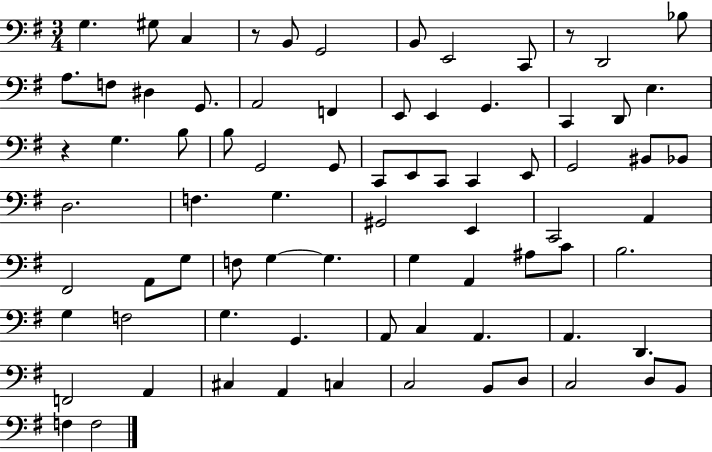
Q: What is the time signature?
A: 3/4